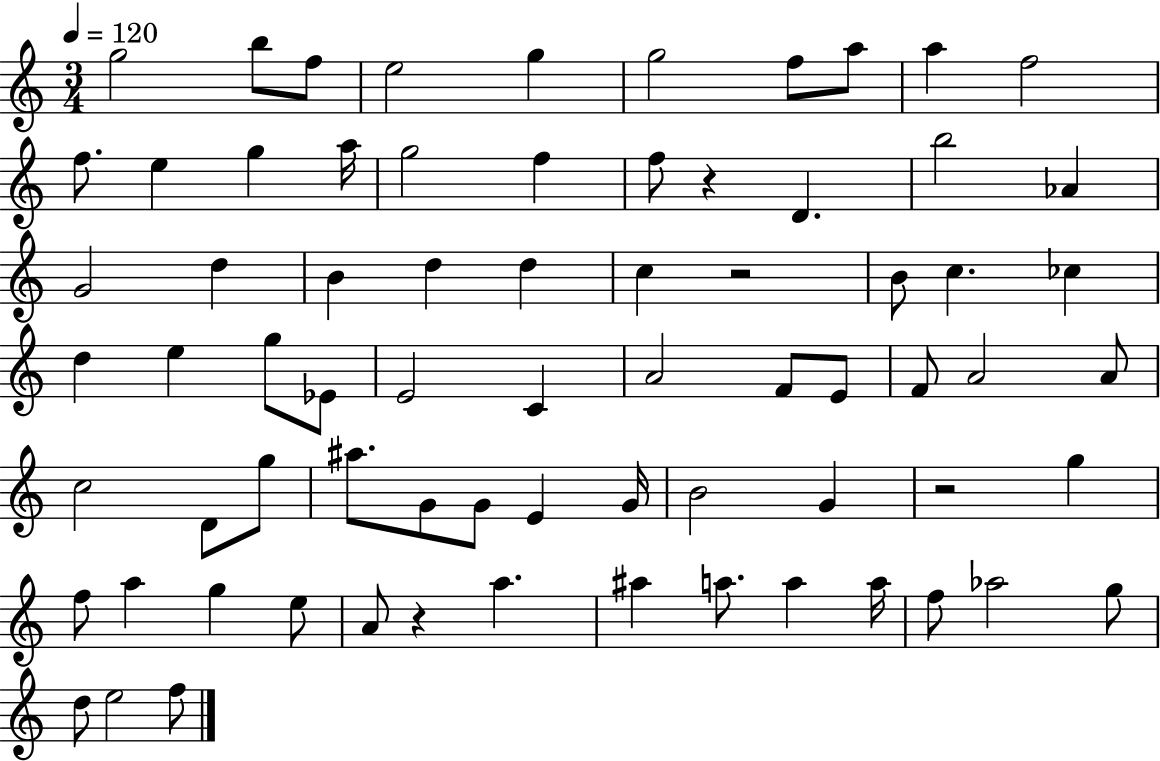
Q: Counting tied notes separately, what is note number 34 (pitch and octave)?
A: E4